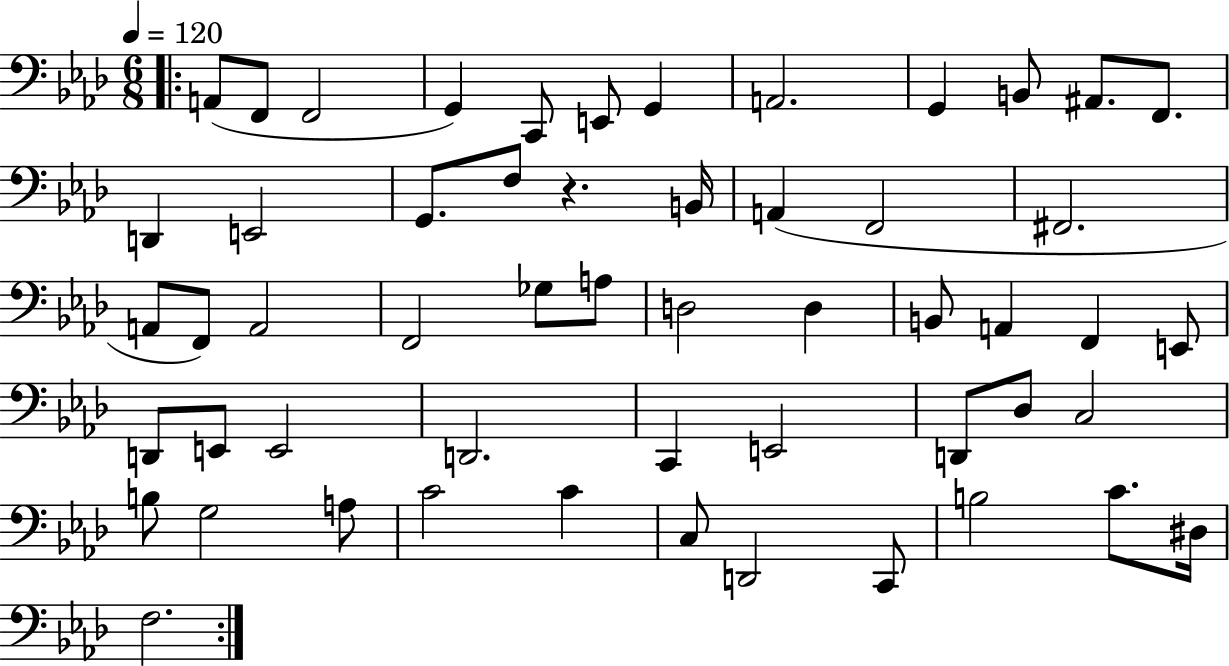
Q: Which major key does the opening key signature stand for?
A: Ab major